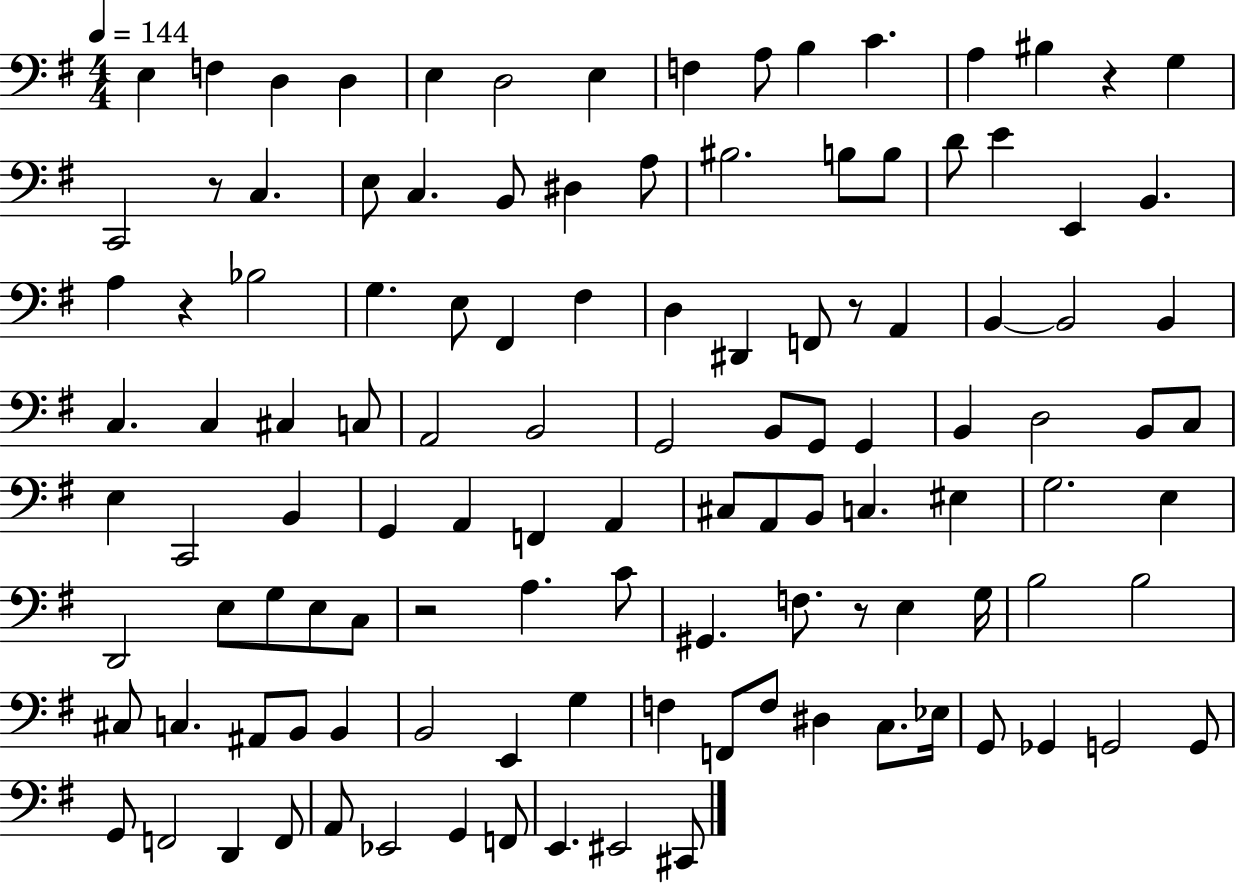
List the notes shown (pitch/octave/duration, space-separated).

E3/q F3/q D3/q D3/q E3/q D3/h E3/q F3/q A3/e B3/q C4/q. A3/q B#3/q R/q G3/q C2/h R/e C3/q. E3/e C3/q. B2/e D#3/q A3/e B#3/h. B3/e B3/e D4/e E4/q E2/q B2/q. A3/q R/q Bb3/h G3/q. E3/e F#2/q F#3/q D3/q D#2/q F2/e R/e A2/q B2/q B2/h B2/q C3/q. C3/q C#3/q C3/e A2/h B2/h G2/h B2/e G2/e G2/q B2/q D3/h B2/e C3/e E3/q C2/h B2/q G2/q A2/q F2/q A2/q C#3/e A2/e B2/e C3/q. E#3/q G3/h. E3/q D2/h E3/e G3/e E3/e C3/e R/h A3/q. C4/e G#2/q. F3/e. R/e E3/q G3/s B3/h B3/h C#3/e C3/q. A#2/e B2/e B2/q B2/h E2/q G3/q F3/q F2/e F3/e D#3/q C3/e. Eb3/s G2/e Gb2/q G2/h G2/e G2/e F2/h D2/q F2/e A2/e Eb2/h G2/q F2/e E2/q. E#2/h C#2/e